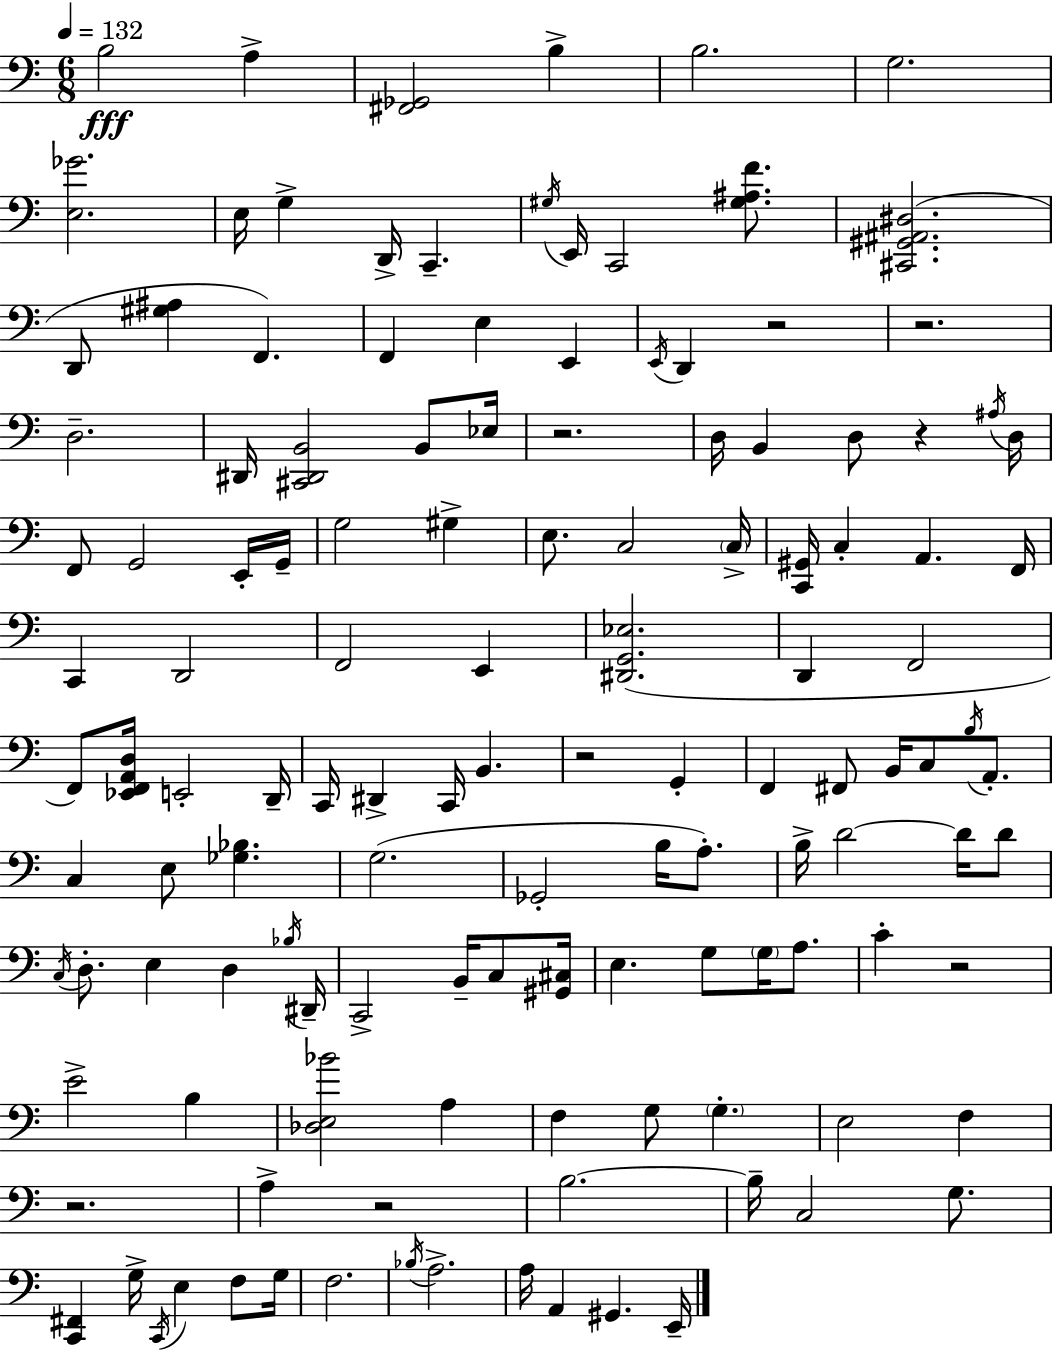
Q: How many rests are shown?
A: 8